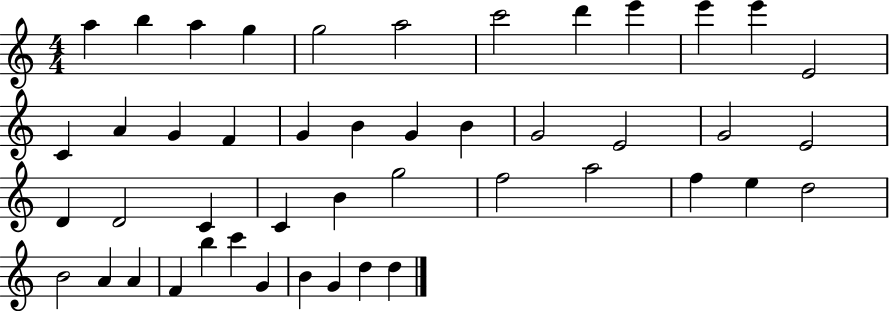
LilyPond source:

{
  \clef treble
  \numericTimeSignature
  \time 4/4
  \key c \major
  a''4 b''4 a''4 g''4 | g''2 a''2 | c'''2 d'''4 e'''4 | e'''4 e'''4 e'2 | \break c'4 a'4 g'4 f'4 | g'4 b'4 g'4 b'4 | g'2 e'2 | g'2 e'2 | \break d'4 d'2 c'4 | c'4 b'4 g''2 | f''2 a''2 | f''4 e''4 d''2 | \break b'2 a'4 a'4 | f'4 b''4 c'''4 g'4 | b'4 g'4 d''4 d''4 | \bar "|."
}